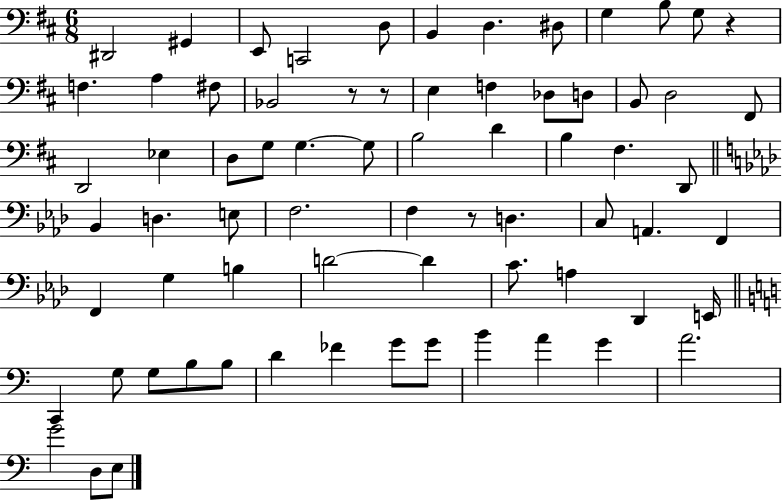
{
  \clef bass
  \numericTimeSignature
  \time 6/8
  \key d \major
  dis,2 gis,4 | e,8 c,2 d8 | b,4 d4. dis8 | g4 b8 g8 r4 | \break f4. a4 fis8 | bes,2 r8 r8 | e4 f4 des8 d8 | b,8 d2 fis,8 | \break d,2 ees4 | d8 g8 g4.~ g8 | b2 d'4 | b4 fis4. d,8 | \break \bar "||" \break \key aes \major bes,4 d4. e8 | f2. | f4 r8 d4. | c8 a,4. f,4 | \break f,4 g4 b4 | d'2~ d'4 | c'8. a4 des,4 e,16 | \bar "||" \break \key c \major c,4 g8 g8 b8 b8 | d'4 fes'4 g'8 g'8 | b'4 a'4 g'4 | a'2. | \break g'2 d8 e8 | \bar "|."
}